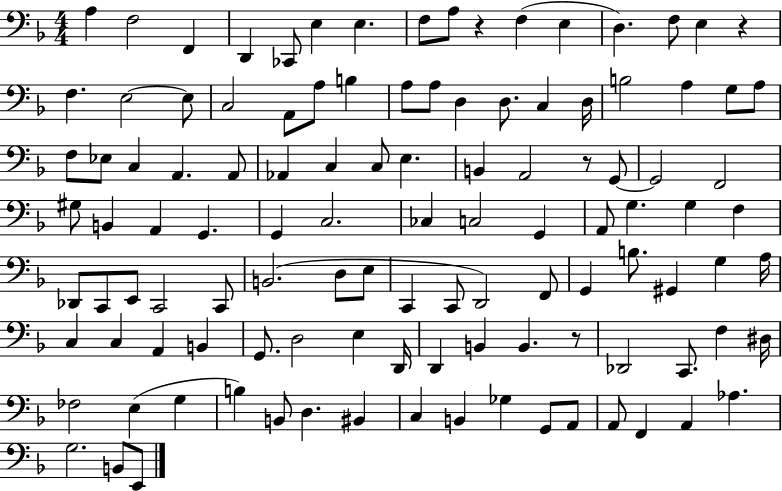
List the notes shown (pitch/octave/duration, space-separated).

A3/q F3/h F2/q D2/q Cb2/e E3/q E3/q. F3/e A3/e R/q F3/q E3/q D3/q. F3/e E3/q R/q F3/q. E3/h E3/e C3/h A2/e A3/e B3/q A3/e A3/e D3/q D3/e. C3/q D3/s B3/h A3/q G3/e A3/e F3/e Eb3/e C3/q A2/q. A2/e Ab2/q C3/q C3/e E3/q. B2/q A2/h R/e G2/e G2/h F2/h G#3/e B2/q A2/q G2/q. G2/q C3/h. Cb3/q C3/h G2/q A2/e G3/q. G3/q F3/q Db2/e C2/e E2/e C2/h C2/e B2/h. D3/e E3/e C2/q C2/e D2/h F2/e G2/q B3/e. G#2/q G3/q A3/s C3/q C3/q A2/q B2/q G2/e. D3/h E3/q D2/s D2/q B2/q B2/q. R/e Db2/h C2/e. F3/q D#3/s Fb3/h E3/q G3/q B3/q B2/e D3/q. B#2/q C3/q B2/q Gb3/q G2/e A2/e A2/e F2/q A2/q Ab3/q. G3/h. B2/e E2/e